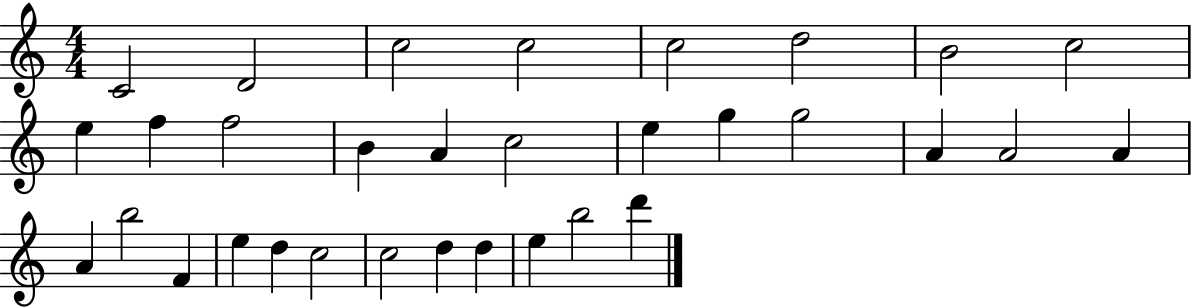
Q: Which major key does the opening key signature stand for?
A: C major